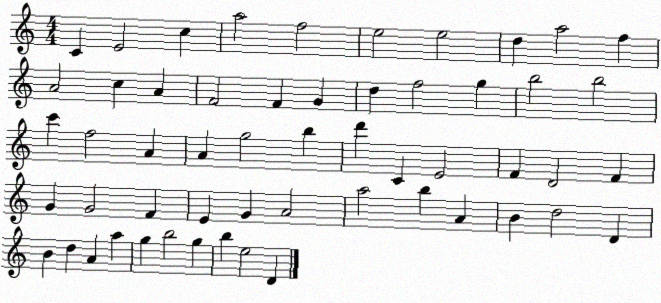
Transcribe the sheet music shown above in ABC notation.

X:1
T:
M:4/4
L:1/8
K:C
C2 E4 c2 | a4 f4 | e4 e4 | d2 a4 f2 |
A4 c2 A2 | F4 F2 G2 | d2 f4 g2 | b4 b4 |
c'2 f4 A2 | A2 g4 b2 | d'2 C2 E4 | F2 D4 F2 |
G2 G4 F2 | E2 G2 A4 | a4 b2 A2 | B2 d4 D2 |
B2 d2 A2 a2 | g2 b4 g2 | b2 e4 D2 |]